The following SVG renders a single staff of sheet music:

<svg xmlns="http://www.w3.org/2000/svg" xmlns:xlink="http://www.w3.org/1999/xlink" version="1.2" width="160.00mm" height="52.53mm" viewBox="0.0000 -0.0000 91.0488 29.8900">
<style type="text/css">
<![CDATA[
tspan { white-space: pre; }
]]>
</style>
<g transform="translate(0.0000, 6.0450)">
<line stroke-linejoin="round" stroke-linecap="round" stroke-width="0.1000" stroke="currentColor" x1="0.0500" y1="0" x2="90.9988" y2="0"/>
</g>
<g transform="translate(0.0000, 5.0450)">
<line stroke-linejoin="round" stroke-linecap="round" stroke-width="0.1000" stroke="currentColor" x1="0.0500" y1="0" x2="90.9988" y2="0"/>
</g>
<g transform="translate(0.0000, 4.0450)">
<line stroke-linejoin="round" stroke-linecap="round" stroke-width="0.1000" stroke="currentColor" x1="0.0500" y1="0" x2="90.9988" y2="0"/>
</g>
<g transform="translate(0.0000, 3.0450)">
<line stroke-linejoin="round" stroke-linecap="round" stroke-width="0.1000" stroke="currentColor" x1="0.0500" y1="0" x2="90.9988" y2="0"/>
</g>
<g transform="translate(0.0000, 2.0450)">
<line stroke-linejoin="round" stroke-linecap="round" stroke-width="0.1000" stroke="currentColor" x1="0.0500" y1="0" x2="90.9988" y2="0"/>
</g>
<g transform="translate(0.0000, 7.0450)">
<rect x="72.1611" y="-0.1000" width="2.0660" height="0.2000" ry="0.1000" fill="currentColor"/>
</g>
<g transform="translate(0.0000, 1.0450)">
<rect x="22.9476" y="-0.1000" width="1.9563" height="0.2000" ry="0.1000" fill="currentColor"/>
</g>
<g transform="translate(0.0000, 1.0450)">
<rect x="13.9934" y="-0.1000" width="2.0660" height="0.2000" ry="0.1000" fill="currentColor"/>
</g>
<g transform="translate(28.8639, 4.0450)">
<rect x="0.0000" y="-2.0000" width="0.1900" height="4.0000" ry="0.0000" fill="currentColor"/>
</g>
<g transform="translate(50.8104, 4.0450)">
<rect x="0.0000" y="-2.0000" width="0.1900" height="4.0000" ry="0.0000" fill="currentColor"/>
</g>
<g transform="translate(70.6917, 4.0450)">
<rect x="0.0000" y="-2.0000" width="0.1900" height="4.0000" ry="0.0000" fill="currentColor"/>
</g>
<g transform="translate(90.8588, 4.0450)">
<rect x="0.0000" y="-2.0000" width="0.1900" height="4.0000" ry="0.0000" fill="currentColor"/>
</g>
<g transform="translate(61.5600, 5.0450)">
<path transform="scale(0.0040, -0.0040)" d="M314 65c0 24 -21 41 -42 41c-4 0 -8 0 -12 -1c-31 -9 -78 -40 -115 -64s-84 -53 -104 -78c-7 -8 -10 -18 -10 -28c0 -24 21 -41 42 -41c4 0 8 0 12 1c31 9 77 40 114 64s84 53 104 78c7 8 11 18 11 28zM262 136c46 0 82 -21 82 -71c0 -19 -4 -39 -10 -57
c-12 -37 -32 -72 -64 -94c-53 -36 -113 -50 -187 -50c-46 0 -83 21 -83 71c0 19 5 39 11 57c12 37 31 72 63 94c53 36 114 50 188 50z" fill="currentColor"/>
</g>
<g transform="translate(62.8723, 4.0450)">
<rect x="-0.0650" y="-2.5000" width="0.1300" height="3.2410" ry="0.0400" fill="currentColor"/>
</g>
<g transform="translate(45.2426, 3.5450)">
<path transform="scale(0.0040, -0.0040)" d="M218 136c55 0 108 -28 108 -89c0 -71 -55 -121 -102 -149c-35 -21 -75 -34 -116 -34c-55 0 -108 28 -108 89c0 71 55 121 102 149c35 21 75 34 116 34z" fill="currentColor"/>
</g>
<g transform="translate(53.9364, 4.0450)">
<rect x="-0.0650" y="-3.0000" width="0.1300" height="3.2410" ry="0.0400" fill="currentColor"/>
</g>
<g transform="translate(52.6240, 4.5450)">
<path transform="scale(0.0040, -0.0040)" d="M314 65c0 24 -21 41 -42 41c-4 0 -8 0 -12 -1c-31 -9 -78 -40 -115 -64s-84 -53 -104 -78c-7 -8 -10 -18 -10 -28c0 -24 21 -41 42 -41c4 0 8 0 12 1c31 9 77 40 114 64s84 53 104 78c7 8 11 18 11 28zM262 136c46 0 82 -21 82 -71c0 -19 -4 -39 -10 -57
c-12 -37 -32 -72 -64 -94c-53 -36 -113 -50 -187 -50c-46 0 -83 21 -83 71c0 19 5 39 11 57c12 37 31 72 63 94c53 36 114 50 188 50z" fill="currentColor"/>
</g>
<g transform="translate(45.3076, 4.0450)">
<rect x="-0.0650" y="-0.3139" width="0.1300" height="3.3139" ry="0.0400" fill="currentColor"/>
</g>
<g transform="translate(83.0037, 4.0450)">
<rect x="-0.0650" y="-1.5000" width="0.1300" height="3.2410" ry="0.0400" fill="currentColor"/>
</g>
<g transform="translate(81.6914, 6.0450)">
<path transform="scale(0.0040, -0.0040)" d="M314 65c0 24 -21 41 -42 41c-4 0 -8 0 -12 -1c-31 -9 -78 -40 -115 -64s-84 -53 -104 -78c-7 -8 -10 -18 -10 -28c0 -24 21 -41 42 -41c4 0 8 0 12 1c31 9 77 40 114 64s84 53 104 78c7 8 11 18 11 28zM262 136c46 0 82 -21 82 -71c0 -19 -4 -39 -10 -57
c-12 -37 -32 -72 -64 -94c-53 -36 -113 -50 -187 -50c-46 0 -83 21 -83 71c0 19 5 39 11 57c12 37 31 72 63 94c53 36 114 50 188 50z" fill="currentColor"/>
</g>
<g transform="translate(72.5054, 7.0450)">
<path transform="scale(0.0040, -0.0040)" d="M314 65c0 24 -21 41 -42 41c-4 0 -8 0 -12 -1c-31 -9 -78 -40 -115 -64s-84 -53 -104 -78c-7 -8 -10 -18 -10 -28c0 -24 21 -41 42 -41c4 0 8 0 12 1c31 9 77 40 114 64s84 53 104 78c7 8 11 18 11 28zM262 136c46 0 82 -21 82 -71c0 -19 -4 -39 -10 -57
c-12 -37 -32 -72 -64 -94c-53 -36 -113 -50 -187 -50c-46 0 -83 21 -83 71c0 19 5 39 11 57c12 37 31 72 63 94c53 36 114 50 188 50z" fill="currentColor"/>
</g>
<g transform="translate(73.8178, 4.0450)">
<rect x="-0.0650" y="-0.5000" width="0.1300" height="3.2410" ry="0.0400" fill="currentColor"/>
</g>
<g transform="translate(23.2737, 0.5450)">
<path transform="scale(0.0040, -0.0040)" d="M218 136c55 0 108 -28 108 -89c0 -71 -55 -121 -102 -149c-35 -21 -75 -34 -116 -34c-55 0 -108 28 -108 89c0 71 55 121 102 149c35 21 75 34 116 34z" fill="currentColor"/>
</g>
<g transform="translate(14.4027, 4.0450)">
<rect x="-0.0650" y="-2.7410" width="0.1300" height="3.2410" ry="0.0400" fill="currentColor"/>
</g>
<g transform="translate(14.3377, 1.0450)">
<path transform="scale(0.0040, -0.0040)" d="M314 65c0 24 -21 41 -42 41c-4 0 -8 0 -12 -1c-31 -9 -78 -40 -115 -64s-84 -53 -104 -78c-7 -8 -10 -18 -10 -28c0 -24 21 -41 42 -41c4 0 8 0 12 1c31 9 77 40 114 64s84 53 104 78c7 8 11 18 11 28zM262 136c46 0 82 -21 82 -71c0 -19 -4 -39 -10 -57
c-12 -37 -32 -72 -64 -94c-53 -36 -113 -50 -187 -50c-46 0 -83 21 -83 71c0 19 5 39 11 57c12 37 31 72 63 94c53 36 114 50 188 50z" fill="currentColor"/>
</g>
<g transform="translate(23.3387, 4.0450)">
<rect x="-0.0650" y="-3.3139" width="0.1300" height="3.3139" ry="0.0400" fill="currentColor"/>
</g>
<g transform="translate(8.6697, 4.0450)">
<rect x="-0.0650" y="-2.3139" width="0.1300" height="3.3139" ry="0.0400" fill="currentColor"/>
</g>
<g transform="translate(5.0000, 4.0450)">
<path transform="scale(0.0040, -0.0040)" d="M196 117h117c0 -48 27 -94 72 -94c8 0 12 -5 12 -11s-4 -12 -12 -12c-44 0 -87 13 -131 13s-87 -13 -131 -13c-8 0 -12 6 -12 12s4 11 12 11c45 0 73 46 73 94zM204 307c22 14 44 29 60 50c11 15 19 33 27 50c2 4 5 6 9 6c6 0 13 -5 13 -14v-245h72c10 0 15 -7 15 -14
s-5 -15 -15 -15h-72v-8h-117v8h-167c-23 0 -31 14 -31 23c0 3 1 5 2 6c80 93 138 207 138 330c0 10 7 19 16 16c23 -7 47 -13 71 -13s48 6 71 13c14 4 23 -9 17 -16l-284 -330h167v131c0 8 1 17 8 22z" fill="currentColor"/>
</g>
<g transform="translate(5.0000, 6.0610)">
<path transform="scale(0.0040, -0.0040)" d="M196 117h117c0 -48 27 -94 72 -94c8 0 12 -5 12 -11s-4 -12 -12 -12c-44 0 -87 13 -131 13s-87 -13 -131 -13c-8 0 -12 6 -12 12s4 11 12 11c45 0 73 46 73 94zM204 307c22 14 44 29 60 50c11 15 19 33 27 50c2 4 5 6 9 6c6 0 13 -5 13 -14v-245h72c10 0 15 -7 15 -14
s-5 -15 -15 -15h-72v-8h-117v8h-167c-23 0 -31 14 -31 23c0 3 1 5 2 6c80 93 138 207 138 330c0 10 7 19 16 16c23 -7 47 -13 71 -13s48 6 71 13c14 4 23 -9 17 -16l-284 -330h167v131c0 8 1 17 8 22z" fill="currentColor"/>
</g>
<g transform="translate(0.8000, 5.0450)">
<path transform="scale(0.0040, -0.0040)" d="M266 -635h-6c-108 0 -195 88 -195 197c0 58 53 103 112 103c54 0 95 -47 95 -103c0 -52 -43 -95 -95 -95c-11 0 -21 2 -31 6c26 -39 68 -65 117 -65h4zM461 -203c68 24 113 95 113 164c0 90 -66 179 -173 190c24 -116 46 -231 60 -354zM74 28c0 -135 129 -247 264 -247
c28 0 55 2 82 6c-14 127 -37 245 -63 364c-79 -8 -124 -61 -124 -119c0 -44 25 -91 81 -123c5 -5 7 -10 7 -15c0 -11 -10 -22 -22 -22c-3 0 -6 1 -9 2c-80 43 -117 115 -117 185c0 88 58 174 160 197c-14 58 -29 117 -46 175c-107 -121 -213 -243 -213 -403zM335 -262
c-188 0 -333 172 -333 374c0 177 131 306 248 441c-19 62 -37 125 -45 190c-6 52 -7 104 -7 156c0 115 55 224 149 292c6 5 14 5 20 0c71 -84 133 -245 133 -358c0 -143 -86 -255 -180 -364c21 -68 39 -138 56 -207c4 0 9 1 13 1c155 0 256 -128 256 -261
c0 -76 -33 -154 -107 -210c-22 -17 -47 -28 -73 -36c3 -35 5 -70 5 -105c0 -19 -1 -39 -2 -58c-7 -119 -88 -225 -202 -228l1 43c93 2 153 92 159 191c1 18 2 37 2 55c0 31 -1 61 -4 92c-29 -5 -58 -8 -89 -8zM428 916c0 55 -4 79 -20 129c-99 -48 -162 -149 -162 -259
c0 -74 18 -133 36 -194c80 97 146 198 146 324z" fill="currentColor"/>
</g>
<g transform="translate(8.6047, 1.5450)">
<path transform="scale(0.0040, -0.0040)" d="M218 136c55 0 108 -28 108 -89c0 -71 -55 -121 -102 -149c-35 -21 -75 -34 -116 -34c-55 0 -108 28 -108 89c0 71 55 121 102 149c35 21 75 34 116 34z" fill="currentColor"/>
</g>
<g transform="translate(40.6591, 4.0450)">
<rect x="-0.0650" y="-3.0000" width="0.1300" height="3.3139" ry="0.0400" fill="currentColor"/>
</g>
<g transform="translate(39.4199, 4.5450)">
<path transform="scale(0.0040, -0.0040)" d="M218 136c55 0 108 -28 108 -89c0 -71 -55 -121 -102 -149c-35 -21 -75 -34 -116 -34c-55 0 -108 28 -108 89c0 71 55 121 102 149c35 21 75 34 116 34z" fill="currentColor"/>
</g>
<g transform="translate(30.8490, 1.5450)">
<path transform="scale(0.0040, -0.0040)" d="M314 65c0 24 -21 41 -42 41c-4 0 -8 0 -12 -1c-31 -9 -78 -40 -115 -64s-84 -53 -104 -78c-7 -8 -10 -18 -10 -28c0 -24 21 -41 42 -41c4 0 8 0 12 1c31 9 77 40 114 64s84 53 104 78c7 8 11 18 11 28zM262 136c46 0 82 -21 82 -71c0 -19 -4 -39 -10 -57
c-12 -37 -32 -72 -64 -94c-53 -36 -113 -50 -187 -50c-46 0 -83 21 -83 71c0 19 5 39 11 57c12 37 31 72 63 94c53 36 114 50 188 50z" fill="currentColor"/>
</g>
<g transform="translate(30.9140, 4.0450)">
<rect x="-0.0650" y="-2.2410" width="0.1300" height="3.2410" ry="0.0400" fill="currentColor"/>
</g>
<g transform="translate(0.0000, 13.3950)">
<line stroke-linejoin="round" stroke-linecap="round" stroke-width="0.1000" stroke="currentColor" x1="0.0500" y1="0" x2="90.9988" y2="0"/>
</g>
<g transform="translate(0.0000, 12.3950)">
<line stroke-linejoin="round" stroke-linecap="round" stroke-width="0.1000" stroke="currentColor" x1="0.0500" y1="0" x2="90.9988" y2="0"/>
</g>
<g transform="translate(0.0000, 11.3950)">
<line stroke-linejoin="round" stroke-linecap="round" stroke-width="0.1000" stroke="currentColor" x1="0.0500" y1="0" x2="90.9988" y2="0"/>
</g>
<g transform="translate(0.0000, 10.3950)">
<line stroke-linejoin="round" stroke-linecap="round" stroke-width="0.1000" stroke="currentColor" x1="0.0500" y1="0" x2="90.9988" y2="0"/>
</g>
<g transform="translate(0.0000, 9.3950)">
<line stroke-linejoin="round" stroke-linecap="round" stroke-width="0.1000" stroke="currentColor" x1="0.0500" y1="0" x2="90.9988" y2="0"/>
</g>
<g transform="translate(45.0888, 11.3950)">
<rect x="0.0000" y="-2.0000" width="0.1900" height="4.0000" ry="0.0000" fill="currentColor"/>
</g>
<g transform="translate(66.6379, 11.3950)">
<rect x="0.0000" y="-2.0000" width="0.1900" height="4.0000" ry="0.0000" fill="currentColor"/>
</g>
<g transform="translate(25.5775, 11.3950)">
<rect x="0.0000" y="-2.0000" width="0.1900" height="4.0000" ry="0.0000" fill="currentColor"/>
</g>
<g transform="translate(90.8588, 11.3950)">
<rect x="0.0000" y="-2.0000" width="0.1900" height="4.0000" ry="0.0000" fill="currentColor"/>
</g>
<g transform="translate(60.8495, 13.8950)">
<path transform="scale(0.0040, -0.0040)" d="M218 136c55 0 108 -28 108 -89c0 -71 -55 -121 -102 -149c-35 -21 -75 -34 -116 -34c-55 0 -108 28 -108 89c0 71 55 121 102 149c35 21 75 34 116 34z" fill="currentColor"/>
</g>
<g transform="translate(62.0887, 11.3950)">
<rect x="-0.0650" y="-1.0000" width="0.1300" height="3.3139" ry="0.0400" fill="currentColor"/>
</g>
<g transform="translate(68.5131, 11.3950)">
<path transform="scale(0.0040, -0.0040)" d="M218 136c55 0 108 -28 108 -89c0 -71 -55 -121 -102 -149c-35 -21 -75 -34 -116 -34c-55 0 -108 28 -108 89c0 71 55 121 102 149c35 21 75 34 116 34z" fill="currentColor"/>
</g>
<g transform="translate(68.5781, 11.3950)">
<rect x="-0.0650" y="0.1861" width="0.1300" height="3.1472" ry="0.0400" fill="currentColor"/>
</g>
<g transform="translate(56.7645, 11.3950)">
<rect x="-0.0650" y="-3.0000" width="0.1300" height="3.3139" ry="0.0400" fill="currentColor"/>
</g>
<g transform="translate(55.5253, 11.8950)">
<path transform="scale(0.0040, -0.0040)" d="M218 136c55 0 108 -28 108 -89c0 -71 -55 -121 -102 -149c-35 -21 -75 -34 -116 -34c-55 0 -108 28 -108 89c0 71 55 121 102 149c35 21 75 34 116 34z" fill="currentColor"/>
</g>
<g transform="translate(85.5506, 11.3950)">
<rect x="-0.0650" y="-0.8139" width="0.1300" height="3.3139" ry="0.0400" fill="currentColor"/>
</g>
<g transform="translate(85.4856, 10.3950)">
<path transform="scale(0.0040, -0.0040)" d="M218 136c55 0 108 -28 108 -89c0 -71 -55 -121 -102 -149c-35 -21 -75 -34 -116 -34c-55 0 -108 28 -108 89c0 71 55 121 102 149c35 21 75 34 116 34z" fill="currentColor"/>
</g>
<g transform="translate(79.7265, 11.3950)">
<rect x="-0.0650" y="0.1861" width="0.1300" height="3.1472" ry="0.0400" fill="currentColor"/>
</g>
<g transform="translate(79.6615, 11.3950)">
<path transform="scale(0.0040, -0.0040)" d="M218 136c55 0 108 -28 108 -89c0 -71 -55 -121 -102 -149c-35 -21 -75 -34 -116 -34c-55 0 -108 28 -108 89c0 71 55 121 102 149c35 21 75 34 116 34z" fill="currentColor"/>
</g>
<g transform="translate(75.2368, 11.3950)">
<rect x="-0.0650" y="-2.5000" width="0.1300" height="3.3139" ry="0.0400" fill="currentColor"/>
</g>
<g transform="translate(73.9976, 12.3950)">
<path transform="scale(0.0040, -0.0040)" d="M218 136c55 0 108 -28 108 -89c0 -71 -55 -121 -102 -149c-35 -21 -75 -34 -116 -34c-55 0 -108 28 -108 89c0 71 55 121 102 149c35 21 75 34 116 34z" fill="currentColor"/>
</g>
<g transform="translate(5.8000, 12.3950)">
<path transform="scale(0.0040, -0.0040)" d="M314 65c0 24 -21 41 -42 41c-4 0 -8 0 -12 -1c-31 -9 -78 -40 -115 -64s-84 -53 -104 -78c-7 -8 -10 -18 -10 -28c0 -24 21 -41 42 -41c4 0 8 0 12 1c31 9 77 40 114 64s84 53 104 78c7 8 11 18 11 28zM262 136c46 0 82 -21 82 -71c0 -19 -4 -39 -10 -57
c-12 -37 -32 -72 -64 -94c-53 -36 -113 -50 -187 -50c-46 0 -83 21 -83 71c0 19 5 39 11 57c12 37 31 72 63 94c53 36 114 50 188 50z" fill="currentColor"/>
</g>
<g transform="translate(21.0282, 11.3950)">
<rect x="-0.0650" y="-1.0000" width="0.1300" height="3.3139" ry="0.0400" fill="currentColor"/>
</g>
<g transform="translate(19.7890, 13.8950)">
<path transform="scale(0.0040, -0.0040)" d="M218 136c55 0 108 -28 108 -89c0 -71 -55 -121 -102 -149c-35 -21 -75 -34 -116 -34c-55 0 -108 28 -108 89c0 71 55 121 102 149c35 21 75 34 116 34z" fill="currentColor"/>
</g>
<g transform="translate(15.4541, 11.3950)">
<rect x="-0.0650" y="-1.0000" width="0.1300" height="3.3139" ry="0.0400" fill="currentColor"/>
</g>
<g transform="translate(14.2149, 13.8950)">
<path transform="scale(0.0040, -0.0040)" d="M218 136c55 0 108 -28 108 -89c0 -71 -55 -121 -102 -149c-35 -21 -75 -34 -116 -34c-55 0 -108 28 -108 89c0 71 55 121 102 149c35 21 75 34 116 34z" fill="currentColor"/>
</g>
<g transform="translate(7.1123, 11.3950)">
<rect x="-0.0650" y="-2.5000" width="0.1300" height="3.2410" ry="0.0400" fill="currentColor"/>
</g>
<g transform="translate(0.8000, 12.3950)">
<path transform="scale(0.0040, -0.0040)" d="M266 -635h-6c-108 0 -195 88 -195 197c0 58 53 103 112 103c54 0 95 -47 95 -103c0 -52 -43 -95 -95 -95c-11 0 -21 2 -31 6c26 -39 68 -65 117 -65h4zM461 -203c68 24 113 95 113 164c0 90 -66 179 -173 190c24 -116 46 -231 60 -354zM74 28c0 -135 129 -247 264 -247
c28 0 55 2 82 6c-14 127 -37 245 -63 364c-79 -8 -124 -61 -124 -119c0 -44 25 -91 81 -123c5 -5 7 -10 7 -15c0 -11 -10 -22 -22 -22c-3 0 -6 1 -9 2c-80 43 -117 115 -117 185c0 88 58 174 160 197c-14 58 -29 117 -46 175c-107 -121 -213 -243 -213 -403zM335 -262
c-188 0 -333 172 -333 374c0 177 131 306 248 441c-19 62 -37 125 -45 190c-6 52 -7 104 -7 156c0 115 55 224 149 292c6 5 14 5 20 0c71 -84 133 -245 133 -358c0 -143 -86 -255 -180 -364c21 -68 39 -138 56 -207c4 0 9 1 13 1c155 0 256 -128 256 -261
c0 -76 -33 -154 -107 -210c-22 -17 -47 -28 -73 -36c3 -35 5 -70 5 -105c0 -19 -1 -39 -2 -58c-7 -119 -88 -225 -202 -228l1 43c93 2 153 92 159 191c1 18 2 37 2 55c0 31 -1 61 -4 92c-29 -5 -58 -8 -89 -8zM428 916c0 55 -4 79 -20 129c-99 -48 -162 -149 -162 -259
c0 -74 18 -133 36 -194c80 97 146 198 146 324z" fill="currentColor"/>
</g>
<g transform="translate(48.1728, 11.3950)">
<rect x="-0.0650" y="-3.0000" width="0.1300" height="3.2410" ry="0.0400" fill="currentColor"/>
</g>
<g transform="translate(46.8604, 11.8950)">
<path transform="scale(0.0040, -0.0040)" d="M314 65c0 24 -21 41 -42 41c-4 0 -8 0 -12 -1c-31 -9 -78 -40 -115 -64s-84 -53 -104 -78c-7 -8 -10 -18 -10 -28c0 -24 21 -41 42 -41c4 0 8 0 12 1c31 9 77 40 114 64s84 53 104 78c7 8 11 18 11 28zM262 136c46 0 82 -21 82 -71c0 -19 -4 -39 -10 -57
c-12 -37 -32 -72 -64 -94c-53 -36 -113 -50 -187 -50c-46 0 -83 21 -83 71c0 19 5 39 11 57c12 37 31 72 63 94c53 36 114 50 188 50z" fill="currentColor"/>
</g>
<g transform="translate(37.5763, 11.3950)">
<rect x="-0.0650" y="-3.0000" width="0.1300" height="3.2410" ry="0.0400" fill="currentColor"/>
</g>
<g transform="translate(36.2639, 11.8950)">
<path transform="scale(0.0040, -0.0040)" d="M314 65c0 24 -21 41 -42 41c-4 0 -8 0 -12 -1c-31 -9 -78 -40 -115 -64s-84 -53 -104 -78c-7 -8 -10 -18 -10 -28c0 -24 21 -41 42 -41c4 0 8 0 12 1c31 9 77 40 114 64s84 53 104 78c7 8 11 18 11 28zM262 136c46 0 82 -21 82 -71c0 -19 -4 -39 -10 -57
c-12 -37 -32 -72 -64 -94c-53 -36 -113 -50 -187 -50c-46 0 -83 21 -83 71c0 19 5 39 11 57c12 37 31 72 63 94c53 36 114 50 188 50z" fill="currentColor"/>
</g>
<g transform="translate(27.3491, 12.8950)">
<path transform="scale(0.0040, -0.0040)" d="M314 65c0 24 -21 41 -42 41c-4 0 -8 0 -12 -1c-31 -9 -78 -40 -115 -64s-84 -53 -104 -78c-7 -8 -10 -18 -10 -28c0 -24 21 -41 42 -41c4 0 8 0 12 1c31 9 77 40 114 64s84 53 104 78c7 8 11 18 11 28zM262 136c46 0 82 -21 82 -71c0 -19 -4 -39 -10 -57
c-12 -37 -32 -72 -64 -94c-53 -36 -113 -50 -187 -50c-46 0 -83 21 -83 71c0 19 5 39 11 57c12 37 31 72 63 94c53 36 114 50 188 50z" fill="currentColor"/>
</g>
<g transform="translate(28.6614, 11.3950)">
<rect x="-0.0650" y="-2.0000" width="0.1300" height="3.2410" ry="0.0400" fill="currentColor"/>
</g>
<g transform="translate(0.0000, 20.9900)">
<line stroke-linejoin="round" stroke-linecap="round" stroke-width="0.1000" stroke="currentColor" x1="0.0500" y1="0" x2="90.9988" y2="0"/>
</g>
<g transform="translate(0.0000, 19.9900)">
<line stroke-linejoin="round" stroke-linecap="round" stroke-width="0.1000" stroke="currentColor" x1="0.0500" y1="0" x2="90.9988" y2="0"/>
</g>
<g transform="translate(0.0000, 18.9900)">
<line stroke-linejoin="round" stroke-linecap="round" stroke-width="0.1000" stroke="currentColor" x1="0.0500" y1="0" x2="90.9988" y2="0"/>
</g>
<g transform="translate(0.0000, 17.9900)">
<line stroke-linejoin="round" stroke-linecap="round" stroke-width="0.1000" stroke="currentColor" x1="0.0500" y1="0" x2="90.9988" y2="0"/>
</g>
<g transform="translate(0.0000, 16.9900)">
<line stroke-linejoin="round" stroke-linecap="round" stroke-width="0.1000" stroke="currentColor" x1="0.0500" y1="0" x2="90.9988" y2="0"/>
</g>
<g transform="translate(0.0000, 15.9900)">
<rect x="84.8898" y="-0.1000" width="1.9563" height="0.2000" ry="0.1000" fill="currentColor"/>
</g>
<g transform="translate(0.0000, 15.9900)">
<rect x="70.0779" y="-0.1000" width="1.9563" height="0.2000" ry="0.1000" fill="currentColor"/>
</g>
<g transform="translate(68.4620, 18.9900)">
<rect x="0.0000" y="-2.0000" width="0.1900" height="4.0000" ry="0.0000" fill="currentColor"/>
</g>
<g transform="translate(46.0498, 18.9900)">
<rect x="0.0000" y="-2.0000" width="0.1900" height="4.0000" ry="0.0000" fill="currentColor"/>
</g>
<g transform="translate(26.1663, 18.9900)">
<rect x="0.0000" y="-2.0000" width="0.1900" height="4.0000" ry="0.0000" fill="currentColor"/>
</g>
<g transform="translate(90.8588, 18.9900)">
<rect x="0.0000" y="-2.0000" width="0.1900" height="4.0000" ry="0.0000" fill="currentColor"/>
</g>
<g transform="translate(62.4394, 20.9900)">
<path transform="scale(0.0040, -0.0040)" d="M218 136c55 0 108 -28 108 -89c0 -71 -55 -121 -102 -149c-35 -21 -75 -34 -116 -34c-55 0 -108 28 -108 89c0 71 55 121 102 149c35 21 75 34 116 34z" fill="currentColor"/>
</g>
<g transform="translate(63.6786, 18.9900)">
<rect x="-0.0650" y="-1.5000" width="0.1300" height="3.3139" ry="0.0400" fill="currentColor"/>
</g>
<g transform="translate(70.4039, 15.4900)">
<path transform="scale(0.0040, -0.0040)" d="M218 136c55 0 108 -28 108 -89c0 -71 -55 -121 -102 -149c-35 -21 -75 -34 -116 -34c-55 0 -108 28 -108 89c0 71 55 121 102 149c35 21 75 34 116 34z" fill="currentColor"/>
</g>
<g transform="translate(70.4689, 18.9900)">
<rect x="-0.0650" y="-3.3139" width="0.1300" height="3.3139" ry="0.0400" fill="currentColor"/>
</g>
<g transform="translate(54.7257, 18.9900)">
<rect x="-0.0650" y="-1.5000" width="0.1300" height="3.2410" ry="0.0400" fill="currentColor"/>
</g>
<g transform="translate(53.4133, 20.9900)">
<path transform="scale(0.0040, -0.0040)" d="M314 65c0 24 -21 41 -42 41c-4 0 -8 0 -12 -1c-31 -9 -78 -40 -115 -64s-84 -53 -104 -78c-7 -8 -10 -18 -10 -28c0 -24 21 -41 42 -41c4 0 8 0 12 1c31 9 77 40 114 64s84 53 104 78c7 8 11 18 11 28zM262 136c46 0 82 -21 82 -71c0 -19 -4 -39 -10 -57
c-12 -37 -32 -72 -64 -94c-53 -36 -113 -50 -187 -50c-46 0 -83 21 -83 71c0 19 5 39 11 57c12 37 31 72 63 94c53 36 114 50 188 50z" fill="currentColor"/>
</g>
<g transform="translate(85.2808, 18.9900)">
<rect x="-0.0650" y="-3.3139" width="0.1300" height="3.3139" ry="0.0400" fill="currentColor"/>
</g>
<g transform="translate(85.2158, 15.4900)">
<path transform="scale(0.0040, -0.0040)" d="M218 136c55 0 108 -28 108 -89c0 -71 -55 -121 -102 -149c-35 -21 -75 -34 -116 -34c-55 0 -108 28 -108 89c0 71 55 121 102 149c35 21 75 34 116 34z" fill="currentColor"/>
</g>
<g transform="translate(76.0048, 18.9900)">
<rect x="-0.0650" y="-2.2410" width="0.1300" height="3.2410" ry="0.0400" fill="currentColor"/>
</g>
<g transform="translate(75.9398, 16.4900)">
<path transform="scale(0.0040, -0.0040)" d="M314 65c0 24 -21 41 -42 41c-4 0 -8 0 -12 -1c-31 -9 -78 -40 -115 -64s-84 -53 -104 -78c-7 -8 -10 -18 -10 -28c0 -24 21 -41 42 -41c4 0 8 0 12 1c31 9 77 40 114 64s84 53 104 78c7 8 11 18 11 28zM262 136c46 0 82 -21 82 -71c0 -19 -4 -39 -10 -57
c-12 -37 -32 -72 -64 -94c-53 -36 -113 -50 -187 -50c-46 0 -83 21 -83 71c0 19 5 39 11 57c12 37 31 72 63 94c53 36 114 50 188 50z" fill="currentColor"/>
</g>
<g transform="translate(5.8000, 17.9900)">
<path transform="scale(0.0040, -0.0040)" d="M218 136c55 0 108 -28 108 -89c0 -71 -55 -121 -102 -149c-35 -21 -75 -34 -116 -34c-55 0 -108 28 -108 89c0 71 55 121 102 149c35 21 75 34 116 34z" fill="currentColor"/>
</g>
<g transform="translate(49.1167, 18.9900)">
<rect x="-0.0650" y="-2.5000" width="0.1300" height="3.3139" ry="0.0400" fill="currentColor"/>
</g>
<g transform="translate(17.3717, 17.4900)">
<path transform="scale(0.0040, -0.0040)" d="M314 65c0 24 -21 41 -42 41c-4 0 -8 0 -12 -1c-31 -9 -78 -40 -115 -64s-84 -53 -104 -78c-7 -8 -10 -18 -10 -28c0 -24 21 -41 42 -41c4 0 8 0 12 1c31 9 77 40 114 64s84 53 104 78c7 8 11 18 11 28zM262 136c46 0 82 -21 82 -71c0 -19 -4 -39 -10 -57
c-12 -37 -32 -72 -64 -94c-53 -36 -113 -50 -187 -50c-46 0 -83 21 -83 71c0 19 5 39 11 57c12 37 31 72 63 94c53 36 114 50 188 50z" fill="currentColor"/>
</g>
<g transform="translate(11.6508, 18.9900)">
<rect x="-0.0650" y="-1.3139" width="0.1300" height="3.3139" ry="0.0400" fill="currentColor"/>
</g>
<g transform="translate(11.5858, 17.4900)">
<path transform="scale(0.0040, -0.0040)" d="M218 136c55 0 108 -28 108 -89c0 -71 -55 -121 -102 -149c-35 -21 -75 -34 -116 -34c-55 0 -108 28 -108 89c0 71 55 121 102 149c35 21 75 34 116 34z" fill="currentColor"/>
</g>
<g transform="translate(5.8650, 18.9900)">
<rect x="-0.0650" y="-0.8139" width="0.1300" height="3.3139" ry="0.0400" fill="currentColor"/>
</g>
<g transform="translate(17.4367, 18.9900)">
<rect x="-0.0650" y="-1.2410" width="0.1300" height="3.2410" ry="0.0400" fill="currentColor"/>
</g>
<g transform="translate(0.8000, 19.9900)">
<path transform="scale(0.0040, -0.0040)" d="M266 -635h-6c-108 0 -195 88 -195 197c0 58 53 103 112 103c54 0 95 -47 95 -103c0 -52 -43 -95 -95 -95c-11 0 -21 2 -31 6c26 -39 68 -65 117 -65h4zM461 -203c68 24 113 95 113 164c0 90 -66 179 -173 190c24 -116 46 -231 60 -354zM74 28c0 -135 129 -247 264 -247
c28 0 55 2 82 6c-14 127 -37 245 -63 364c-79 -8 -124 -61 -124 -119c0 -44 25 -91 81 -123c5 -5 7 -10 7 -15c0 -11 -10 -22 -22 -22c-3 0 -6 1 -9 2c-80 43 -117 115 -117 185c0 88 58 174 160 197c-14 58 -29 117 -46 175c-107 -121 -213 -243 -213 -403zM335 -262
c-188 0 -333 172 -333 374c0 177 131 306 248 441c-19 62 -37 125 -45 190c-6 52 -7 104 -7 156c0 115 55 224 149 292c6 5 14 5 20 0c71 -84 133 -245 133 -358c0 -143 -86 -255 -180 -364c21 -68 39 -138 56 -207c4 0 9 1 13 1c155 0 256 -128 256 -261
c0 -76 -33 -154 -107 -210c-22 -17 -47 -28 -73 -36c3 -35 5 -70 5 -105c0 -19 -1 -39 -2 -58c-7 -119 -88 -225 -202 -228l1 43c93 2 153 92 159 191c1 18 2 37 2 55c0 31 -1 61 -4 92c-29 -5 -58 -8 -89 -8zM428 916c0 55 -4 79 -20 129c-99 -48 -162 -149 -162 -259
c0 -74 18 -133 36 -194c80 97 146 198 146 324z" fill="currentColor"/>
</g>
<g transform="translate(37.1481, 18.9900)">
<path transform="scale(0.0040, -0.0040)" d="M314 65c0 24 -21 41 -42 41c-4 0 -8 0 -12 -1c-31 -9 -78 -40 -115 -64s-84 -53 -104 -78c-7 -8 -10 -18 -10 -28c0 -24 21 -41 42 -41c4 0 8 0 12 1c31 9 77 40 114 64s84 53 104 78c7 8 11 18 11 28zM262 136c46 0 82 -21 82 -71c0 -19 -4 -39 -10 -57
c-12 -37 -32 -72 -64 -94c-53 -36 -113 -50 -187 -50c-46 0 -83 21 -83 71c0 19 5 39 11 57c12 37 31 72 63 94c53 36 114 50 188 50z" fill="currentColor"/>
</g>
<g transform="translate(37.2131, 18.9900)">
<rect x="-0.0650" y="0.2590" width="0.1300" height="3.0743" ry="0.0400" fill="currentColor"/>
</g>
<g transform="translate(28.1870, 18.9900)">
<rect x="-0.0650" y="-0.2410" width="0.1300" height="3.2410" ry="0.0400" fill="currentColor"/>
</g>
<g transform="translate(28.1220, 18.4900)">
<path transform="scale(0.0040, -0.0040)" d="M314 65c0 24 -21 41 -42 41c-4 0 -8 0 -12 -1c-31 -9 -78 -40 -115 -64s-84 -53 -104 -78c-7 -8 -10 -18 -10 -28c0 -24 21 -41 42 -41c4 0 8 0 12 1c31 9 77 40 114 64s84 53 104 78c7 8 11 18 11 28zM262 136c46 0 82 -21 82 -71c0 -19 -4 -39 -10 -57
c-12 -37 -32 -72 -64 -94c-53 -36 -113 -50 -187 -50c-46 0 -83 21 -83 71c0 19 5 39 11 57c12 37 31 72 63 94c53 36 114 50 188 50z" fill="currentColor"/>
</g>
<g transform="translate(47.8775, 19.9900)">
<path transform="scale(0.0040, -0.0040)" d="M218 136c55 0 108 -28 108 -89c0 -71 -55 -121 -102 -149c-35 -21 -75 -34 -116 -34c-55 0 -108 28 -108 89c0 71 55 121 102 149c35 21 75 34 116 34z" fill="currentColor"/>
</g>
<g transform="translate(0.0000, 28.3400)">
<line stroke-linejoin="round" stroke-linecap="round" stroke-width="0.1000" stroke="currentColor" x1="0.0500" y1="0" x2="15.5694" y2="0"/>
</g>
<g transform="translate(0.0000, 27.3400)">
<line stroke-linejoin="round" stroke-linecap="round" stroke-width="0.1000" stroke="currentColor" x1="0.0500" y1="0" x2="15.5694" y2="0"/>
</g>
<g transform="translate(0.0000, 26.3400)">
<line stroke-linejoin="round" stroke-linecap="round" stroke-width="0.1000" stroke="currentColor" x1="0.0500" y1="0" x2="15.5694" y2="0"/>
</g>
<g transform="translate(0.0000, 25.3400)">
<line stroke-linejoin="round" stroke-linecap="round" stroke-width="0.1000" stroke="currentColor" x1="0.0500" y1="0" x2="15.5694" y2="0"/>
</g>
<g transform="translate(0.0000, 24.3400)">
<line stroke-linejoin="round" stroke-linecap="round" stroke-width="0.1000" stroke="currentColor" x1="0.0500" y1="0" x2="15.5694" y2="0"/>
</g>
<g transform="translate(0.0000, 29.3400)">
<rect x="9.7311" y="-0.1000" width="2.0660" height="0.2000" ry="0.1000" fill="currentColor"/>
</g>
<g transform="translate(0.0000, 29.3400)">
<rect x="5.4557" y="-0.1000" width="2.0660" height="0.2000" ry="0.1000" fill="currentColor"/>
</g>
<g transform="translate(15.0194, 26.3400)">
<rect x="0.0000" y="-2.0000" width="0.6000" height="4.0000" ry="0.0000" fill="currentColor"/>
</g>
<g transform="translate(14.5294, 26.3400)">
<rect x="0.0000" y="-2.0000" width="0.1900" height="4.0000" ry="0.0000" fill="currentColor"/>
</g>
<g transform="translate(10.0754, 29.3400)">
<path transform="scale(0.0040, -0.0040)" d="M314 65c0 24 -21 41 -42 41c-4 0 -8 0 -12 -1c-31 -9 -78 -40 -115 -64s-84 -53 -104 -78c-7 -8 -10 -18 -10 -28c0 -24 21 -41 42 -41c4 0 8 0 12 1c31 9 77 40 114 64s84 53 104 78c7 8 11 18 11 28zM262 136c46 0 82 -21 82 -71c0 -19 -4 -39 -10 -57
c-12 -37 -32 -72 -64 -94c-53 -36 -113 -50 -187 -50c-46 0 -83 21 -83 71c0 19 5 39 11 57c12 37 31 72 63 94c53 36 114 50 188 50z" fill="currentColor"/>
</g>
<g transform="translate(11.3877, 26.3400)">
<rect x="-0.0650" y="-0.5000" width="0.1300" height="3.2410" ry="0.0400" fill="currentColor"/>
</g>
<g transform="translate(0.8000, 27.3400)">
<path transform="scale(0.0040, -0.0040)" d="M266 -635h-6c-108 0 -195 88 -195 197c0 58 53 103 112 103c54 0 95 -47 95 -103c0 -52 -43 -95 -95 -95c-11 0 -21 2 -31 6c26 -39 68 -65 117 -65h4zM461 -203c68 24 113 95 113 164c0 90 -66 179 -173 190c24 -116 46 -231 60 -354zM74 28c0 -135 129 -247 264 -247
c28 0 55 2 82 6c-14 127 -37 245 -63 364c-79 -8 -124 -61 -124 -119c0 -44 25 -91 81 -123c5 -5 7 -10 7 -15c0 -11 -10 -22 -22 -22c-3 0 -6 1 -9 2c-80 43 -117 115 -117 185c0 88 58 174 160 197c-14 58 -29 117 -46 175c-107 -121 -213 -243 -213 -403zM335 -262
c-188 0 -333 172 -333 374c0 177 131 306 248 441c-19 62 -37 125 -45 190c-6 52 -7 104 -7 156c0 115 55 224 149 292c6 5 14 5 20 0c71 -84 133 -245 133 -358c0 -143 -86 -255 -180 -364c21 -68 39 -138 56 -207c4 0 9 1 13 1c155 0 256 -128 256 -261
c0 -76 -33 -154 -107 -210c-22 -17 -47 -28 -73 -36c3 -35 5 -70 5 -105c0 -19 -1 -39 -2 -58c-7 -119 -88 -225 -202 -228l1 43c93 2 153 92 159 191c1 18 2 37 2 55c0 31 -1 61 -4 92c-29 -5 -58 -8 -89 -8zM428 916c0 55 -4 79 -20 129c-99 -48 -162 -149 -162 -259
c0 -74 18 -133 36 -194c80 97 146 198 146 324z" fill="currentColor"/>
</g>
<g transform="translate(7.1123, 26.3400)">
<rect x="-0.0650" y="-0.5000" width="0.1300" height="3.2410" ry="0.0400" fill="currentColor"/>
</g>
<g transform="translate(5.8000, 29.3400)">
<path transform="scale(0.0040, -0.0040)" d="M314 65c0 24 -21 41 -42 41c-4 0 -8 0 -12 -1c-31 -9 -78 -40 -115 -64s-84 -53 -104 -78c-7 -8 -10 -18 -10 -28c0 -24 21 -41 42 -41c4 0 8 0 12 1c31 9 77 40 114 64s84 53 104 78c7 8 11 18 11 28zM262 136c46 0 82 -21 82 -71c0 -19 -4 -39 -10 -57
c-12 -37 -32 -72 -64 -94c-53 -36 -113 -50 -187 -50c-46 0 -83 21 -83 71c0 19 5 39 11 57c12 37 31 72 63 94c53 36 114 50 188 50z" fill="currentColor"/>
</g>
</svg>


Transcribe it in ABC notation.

X:1
T:
M:4/4
L:1/8
K:C
g2 a4 b2 | g4 A2 c2 | A4 G4 | C4 E4 |
G4 D2 D2 | F4 A4 | A4 A2 D2 | B2 G2 B2 d2 |
d2 e2 e4 | c4 B4 | G2 E4 E2 | b2 g4 b2 |
C4 C4 |]